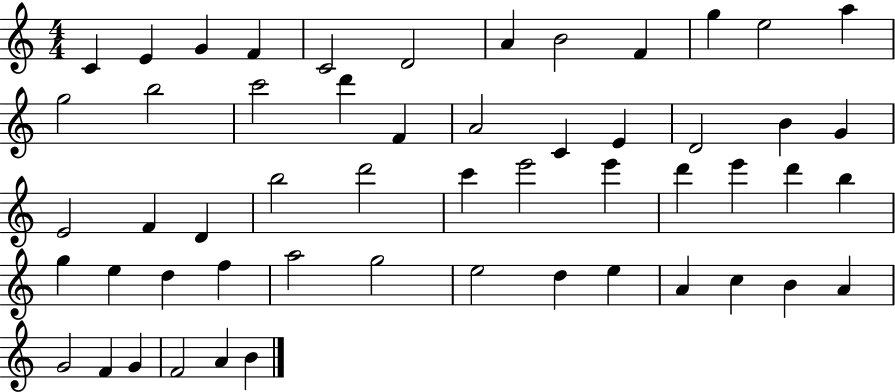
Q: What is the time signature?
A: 4/4